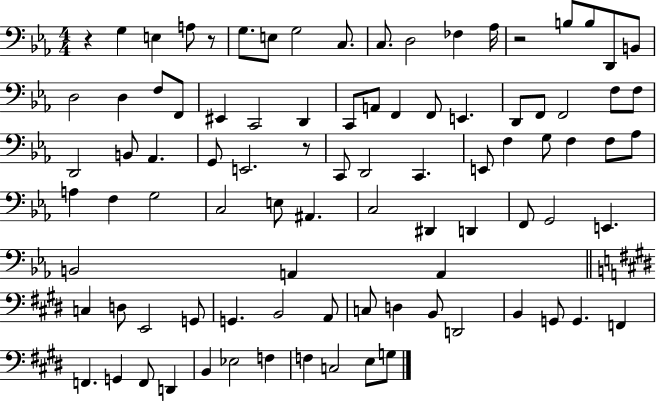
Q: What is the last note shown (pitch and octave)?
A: G3